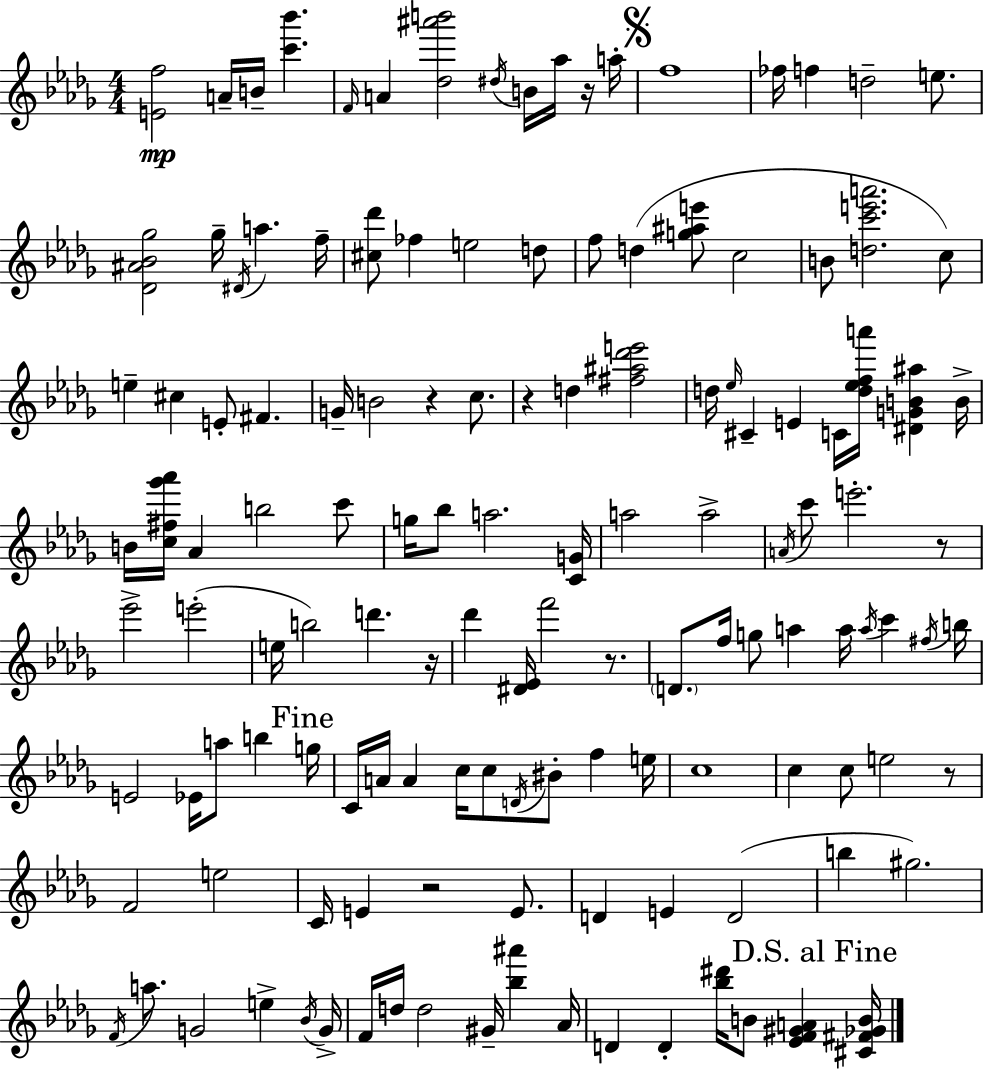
X:1
T:
M:4/4
L:1/8
K:Bbm
!mp![=Ef]4 !tenuto!=A/2 !tenuto!=B/2 [c'_b']3 | {F/2} =A2 [d^a'=b']4 {/^d/2} =B/2 _a/2 z/2 .=a/2 !segno!| f8 | _f/2 =f2 !tenuto!=d4 =e3/2 |
[D^ABg]4 !tenuto!g/2 {/^D/2} =a3 !tenuto!f/2 | [^cd'] _f2 =e4 =d | f (=d2 [=g^a=e'] c4 | =B [=dc'=e'=a']6 c) |
!tenuto!=e2 ^c2 .=E ^F3 | !tenuto!=G/2 =B4 z2 c3/2 | z2 =d2 [^f^a_d'=e']4 | =d/2 {e/2} !tenuto!^C2 =E2 =C/2 [=d_ef=a']/2 [^D=G=B^a]2 !accent!=B/2 |
=B/2 [c^fg'a']/2 A2 =b4 c' | =g/2 b =a6 [C=G]/2 | =a4 !accent!=a4 | {/=A/2} c' .=e'6 z |
!accent!e'4 (.=e'4 | =e/2 =b4) =d'3 z/2 | d'2 [^DE]/2 f'4 z3/2 | =D3/2 f/2 =g =a2 =a/2 {/=a/2} c'2 {/^f/2} =b/2 |
=E4 _E/2 =a =b2 =g/2 "^Fine"| C/2 =A/2 =A2 c/2 c {/=D/2} .^B f2 =e/2 | c8 | c2 c =e4 z |
F4 =e4 | C/2 =E2 z4 =E3/2 | =D2 =E2 (=D4 | =b2 ^g6) |
{/F/2} =a3/2 =G4 !accent!=e2 {/B/2} !accent!=G/2 | F/2 =d/2 =d4 !tenuto!^G/2 [b^a']2 _A/2 | =D2 .=D2 [b^d']/2 =B [EF^G=A]2 [^C^F_G=B]/2 "^D.S. al Fine"|]